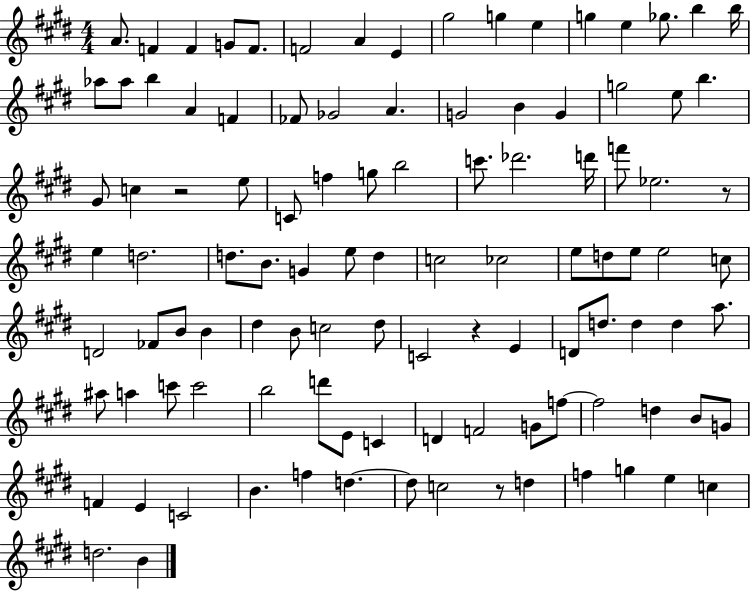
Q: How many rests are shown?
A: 4